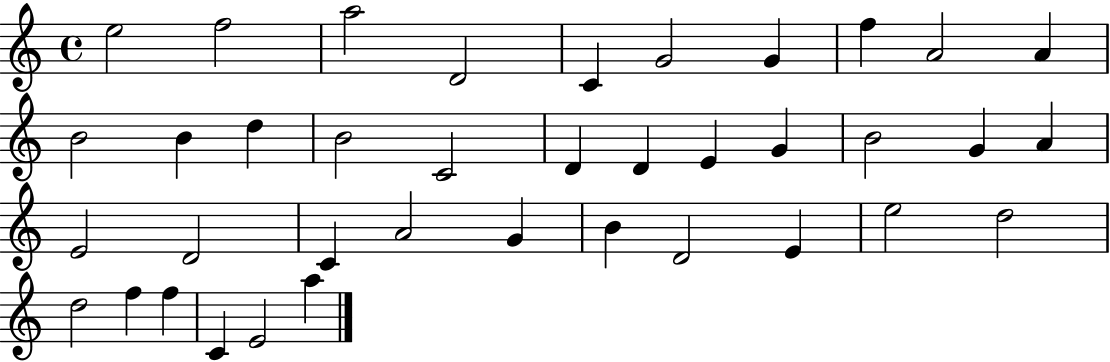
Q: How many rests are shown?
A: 0